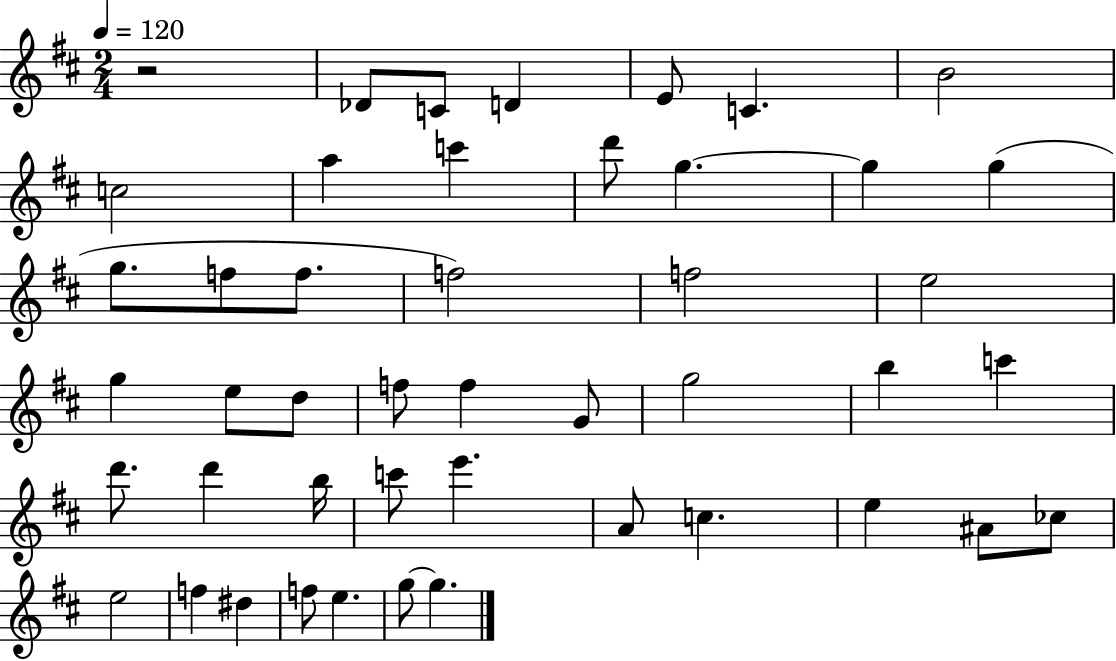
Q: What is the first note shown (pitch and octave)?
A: Db4